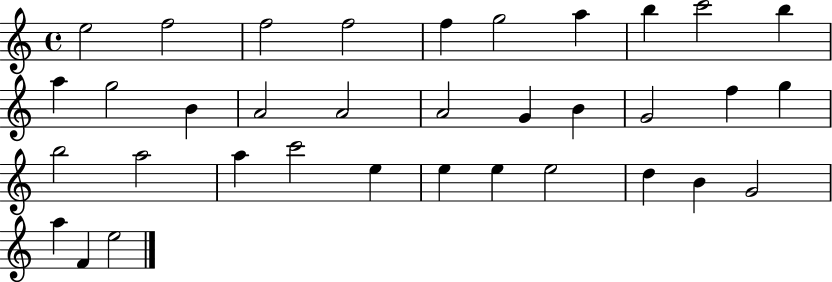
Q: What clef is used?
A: treble